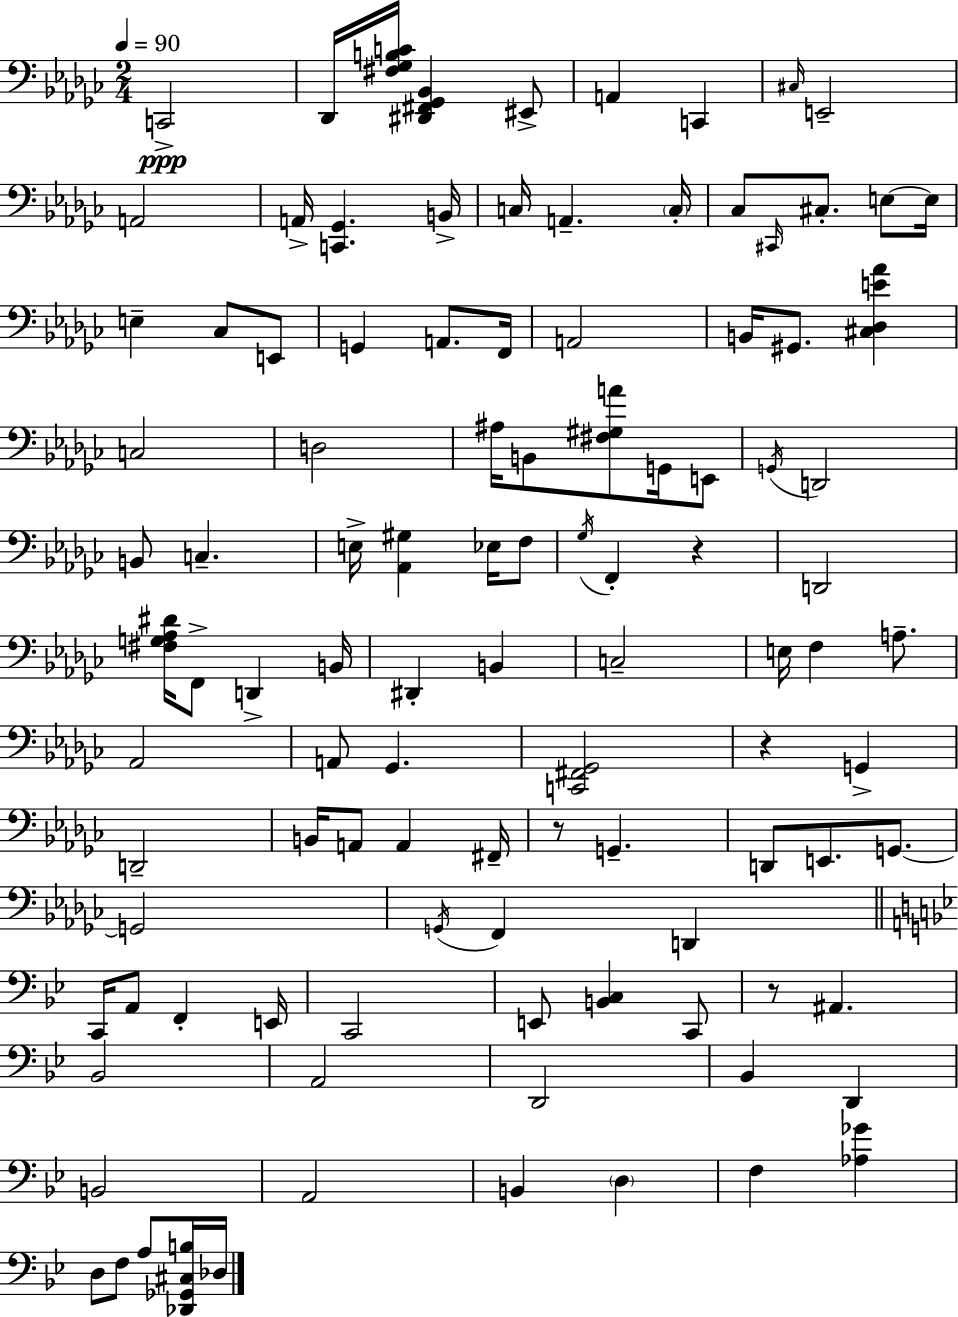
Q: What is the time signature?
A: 2/4